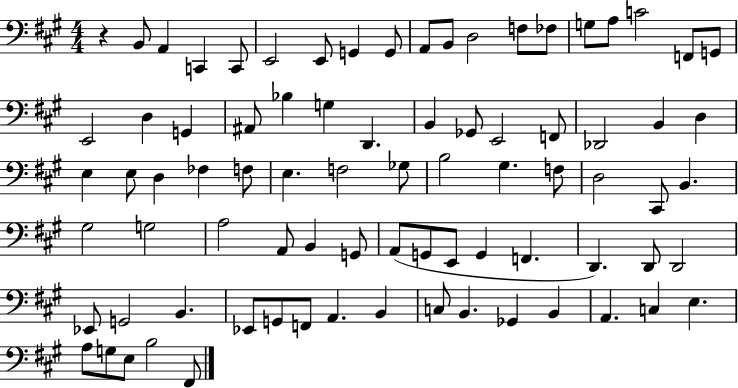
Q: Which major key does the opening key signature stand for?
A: A major